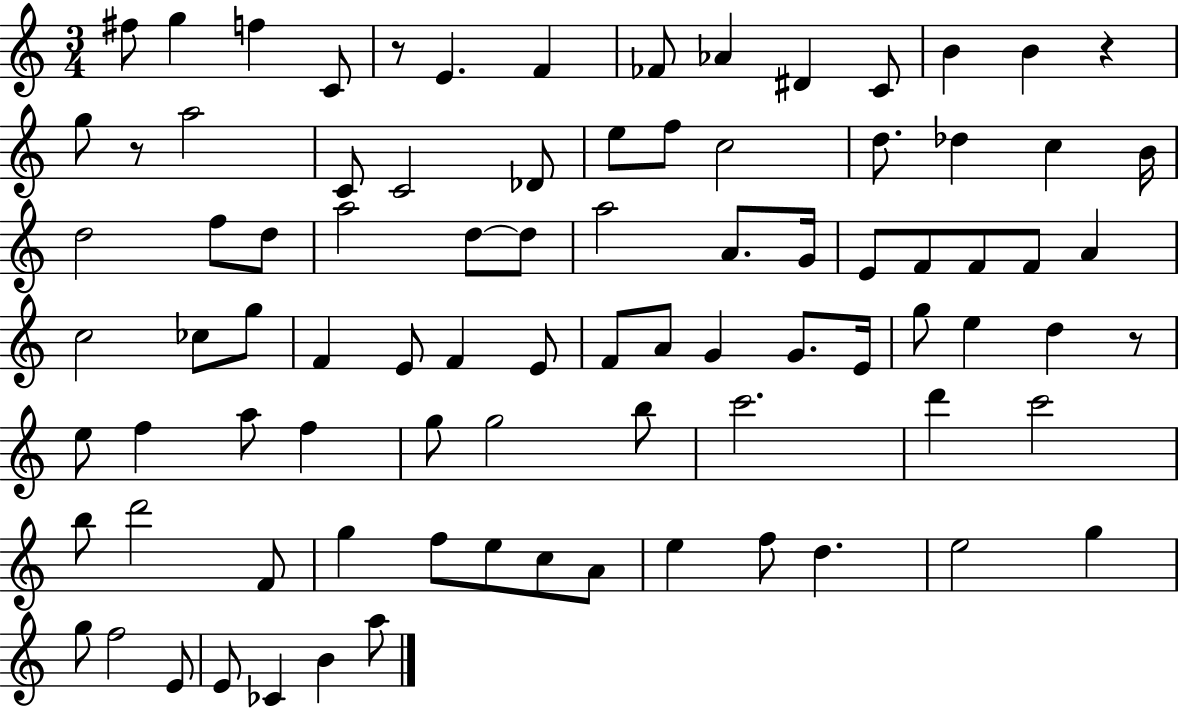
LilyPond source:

{
  \clef treble
  \numericTimeSignature
  \time 3/4
  \key c \major
  fis''8 g''4 f''4 c'8 | r8 e'4. f'4 | fes'8 aes'4 dis'4 c'8 | b'4 b'4 r4 | \break g''8 r8 a''2 | c'8 c'2 des'8 | e''8 f''8 c''2 | d''8. des''4 c''4 b'16 | \break d''2 f''8 d''8 | a''2 d''8~ d''8 | a''2 a'8. g'16 | e'8 f'8 f'8 f'8 a'4 | \break c''2 ces''8 g''8 | f'4 e'8 f'4 e'8 | f'8 a'8 g'4 g'8. e'16 | g''8 e''4 d''4 r8 | \break e''8 f''4 a''8 f''4 | g''8 g''2 b''8 | c'''2. | d'''4 c'''2 | \break b''8 d'''2 f'8 | g''4 f''8 e''8 c''8 a'8 | e''4 f''8 d''4. | e''2 g''4 | \break g''8 f''2 e'8 | e'8 ces'4 b'4 a''8 | \bar "|."
}